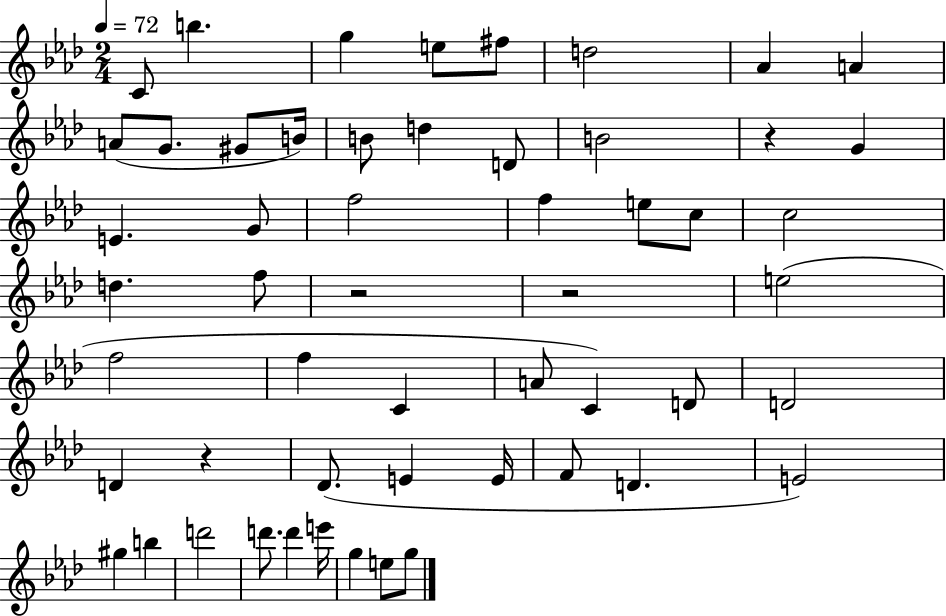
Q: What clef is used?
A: treble